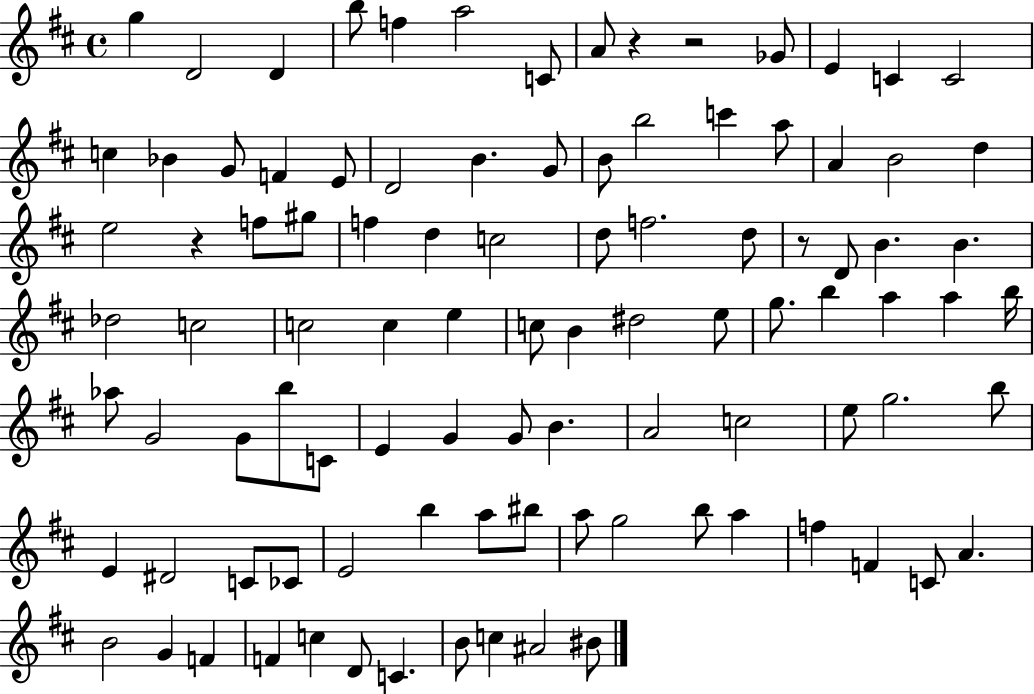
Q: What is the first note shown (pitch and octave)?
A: G5